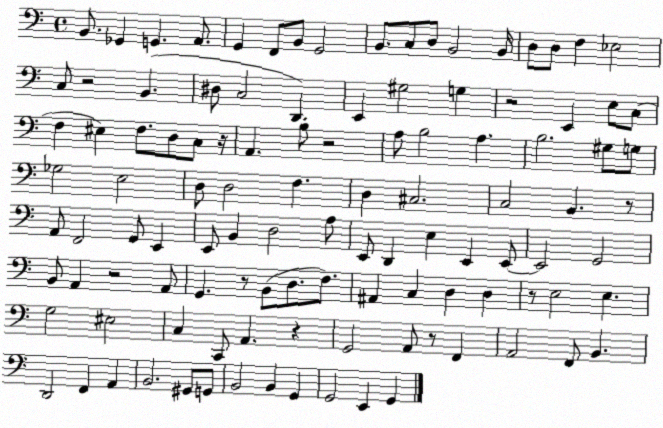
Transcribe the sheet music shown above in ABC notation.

X:1
T:
M:C
L:1/8
K:C clef=bass
B,,3/2 _G,,2 =G,,3 A,,3/2 | G,,2 F,, B,, G,,4 | B,,3/2 C, D, B,,4 B,,/2 | D, D, F,2 _E,4 |
C, z4 (B,,3 | ^D, C,4 =D,,3) | E,,2 ^G,4 =G,2 | z4 E,,2 E, (C, |
F,2 ^E,2) F,3/2 D, C, z/2 | A,,3 B, z4 | A, B,4 A,3 | B,6 ^G, =G, |
_G,4 E,4 | D, D,4 F,3 | D,2 ^C,6 | C,4 B,,3 z |
A,, F,,4 G,, E,,2 | E,, B,,2 D,4 A, | E,, D,,2 E,2 E,,2 E,,- | E,,4 G,,4 |
B,, A,,2 z4 A,, | G,,3 z (B,, D,3/2 F,3/2) | ^A,,2 C,2 D,2 D,2 | z E,4 E,3 |
G,4 ^E,4 | C,2 C,, A,,3 z2 | G,,4 A,, z F,,2 | A,,4 F,, B,,3 |
D,,4 F,,2 A,,2 | B,,6 ^G,, =G,, | B,,4 B,,2 G,,2 | G,,4 E,,2 G,,2 |]